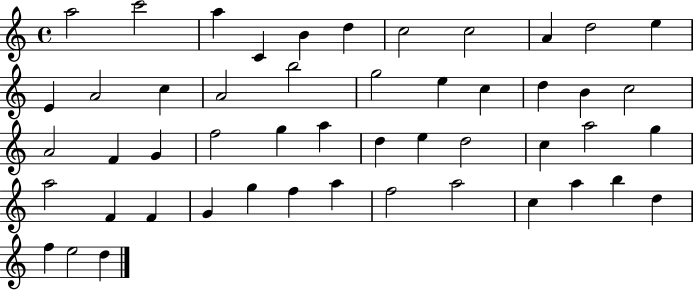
X:1
T:
M:C
L:1/8
K:C
a4 c'4 | a2 C2 B2 d2 | c4 c4 | A2 d4 e2 |
E2 A4 c2 | A4 b4 | g4 e2 c2 | d2 B2 c4 |
A4 F2 G2 | f4 g2 a2 | d2 e2 d4 | c2 a4 g2 |
a4 F2 F2 | G2 g2 f2 a2 | f4 a4 | c2 a2 b2 d2 |
f2 e4 d2 |]